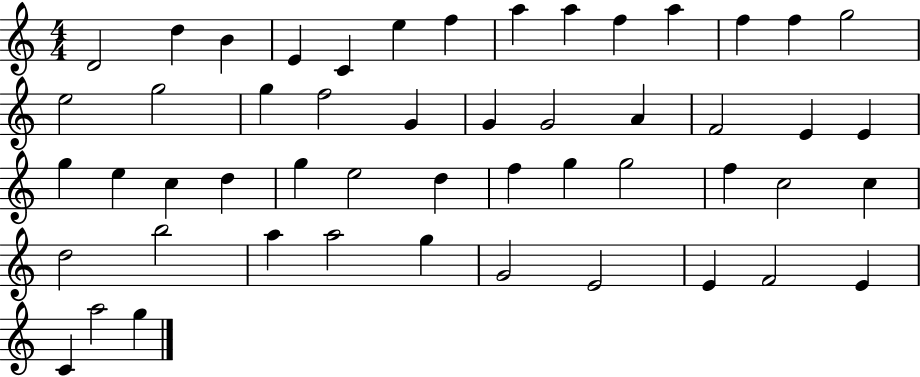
X:1
T:
M:4/4
L:1/8
K:C
D4 d2 B2 | E2 C2 e2 f2 | a2 a2 f2 a2 | f2 f2 g4 |
e4 g4 | g2 f4 G2 | G2 G4 A2 | F4 E2 E2 |
g2 e2 c2 d2 | g2 e4 d2 | f2 g2 g4 | f2 c4 c2 |
d4 b4 | a2 a4 g2 | G4 E4 | E2 F4 E2 |
C2 a4 g2 |]